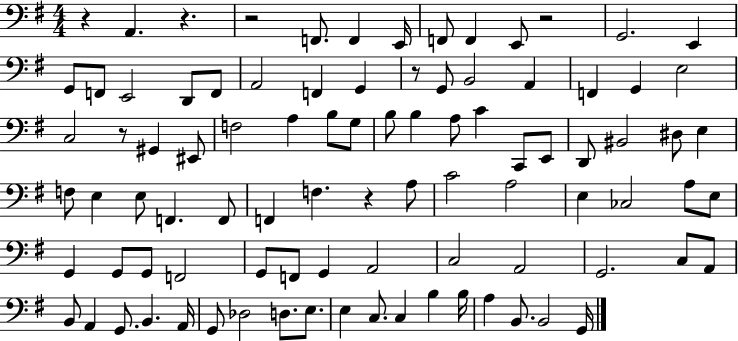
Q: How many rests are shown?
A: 7